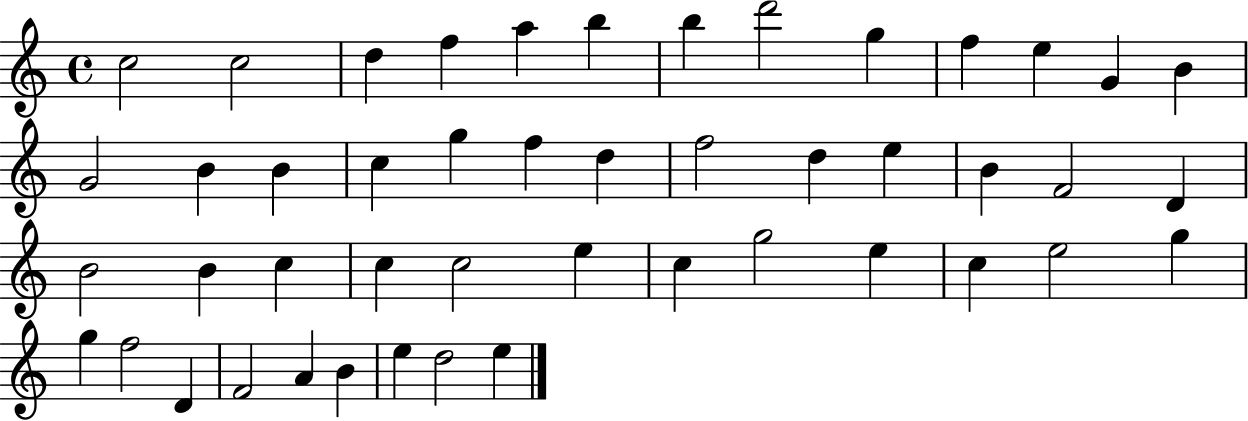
{
  \clef treble
  \time 4/4
  \defaultTimeSignature
  \key c \major
  c''2 c''2 | d''4 f''4 a''4 b''4 | b''4 d'''2 g''4 | f''4 e''4 g'4 b'4 | \break g'2 b'4 b'4 | c''4 g''4 f''4 d''4 | f''2 d''4 e''4 | b'4 f'2 d'4 | \break b'2 b'4 c''4 | c''4 c''2 e''4 | c''4 g''2 e''4 | c''4 e''2 g''4 | \break g''4 f''2 d'4 | f'2 a'4 b'4 | e''4 d''2 e''4 | \bar "|."
}